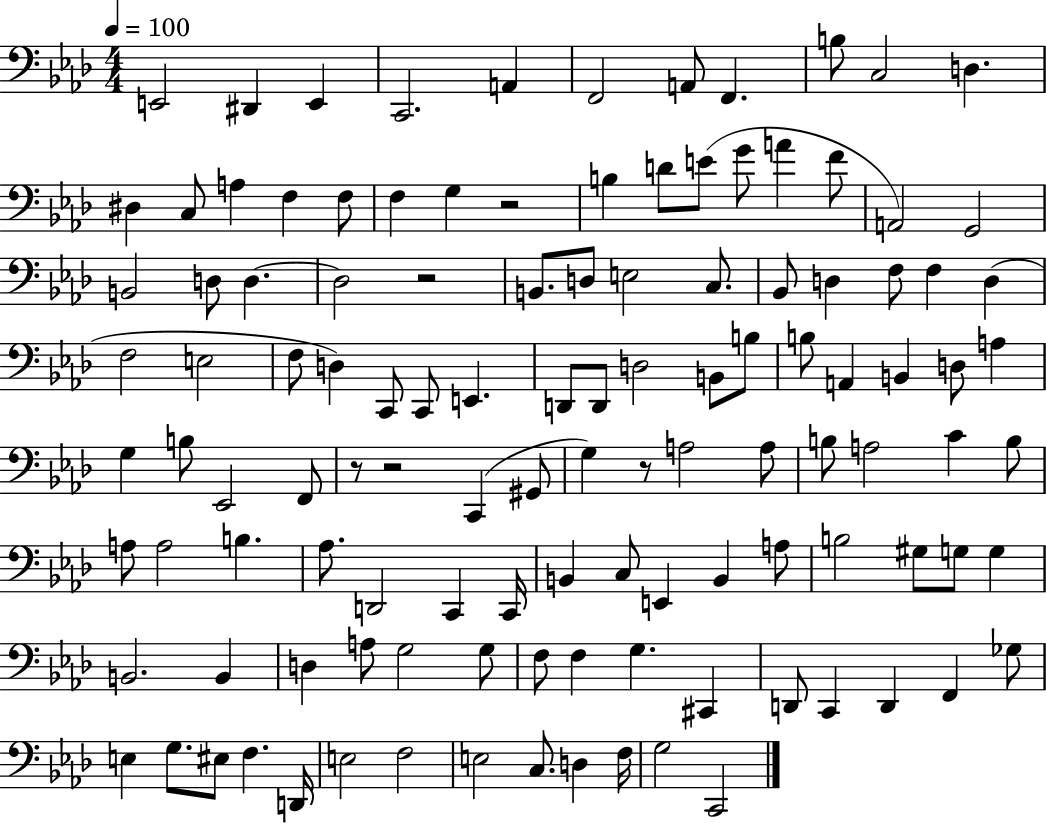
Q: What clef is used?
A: bass